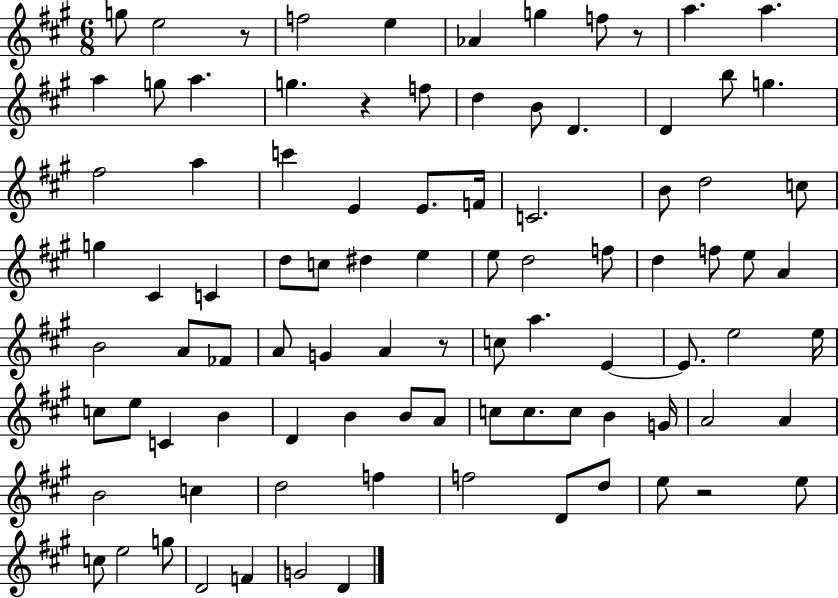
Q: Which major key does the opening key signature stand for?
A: A major